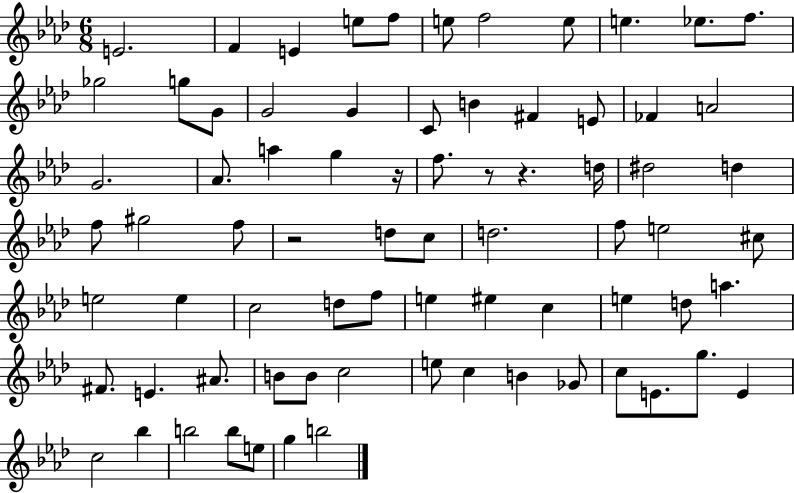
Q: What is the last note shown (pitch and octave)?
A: B5